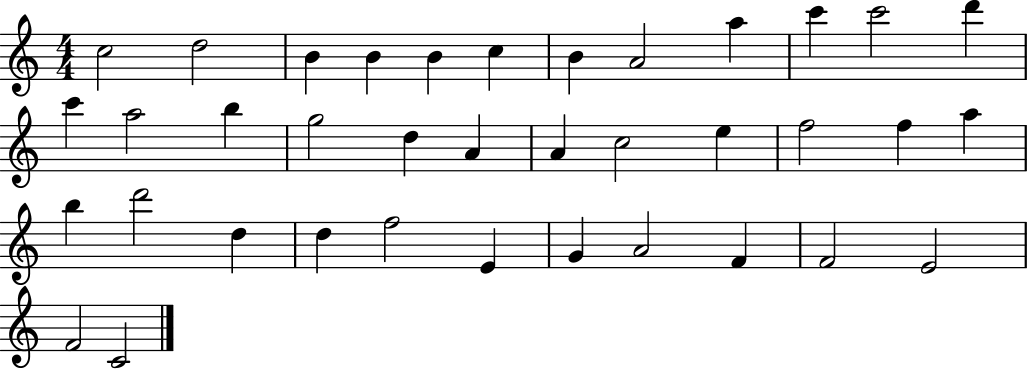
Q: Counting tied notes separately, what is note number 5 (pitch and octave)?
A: B4